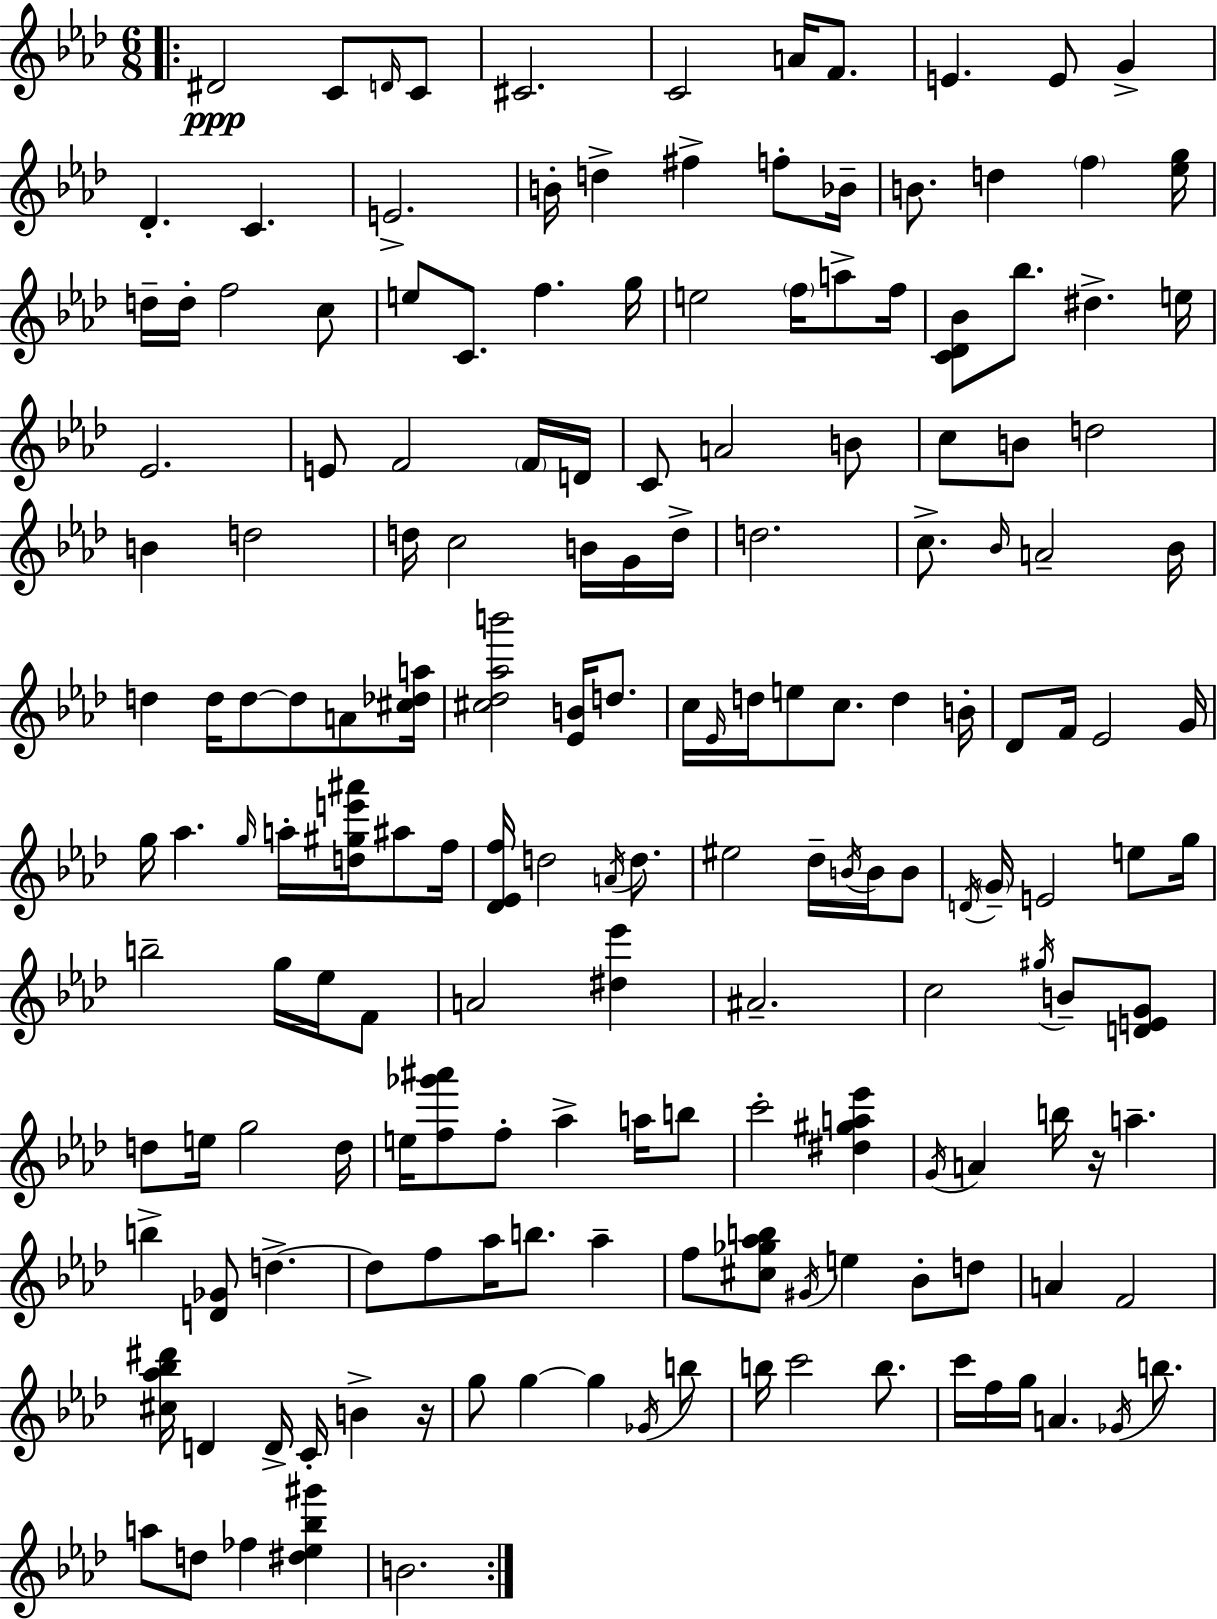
{
  \clef treble
  \numericTimeSignature
  \time 6/8
  \key f \minor
  \repeat volta 2 { \bar ".|:" dis'2\ppp c'8 \grace { d'16 } c'8 | cis'2. | c'2 a'16 f'8. | e'4. e'8 g'4-> | \break des'4.-. c'4. | e'2.-> | b'16-. d''4-> fis''4-> f''8-. bes'16-- | b'8. d''4 \parenthesize f''4 <ees'' g''>16 | \break d''16-- d''16-. f''2 c''8 | e''8 c'8. f''4. g''16 | e''2 \parenthesize f''16 a''8-> f''16 | <c' des' bes'>8 bes''8. dis''4.-> e''16 | \break ees'2. | e'8 f'2 \parenthesize f'16 d'16 | c'8 a'2 b'8 | c''8 b'8 d''2 | \break b'4 d''2 | d''16 c''2 b'16 g'16 d''16-> | d''2. | c''8.-> \grace { bes'16 } a'2-- bes'16 | \break d''4 d''16 d''8~ d''8 a'8 <cis'' des'' a''>16 | <cis'' des'' aes'' b'''>2 <ees' b'>16 d''8. | c''16 \grace { ees'16 } d''16 e''8 c''8. d''4 b'16-. | des'8 f'16 ees'2 g'16 | \break g''16 aes''4. \grace { g''16 } a''16-. <d'' gis'' e''' ais'''>16 ais''8 f''16 | <des' ees' f''>16 d''2 \acciaccatura { a'16 } d''8. | eis''2 des''16-- \acciaccatura { b'16 } b'16 b'8 | \acciaccatura { d'16 } \parenthesize g'16-- e'2 e''8 g''16 | \break b''2-- g''16 ees''16 f'8 | a'2 <dis'' ees'''>4 | ais'2.-- | c''2 \acciaccatura { gis''16 } b'8-- <d' e' g'>8 | \break d''8 e''16 g''2 d''16 | e''16 <f'' ges''' ais'''>8 f''8-. aes''4-> a''16 b''8 | c'''2-. <dis'' gis'' a'' ees'''>4 | \acciaccatura { g'16 } a'4 b''16 r16 a''4.-- | \break b''4-> <d' ges'>8 d''4.->~ | d''8 f''8 aes''16 b''8. aes''4-- | f''8 <cis'' ges'' aes'' b''>8 \acciaccatura { gis'16 } e''4 bes'8-. d''8 | a'4 f'2 | \break <cis'' aes'' bes'' dis'''>16 d'4 d'16-> c'16-. b'4-> r16 | g''8 g''4~ g''4 \acciaccatura { ges'16 } b''8 | b''16 c'''2 b''8. | c'''16 f''16 g''16 a'4. \acciaccatura { ges'16 } b''8. | \break a''8 d''8 fes''4 <dis'' ees'' bes'' gis'''>4 | b'2. | }
}